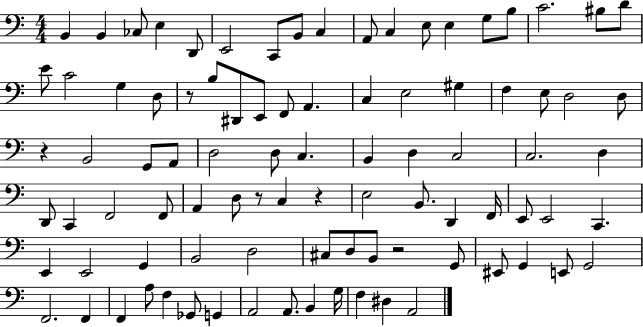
B2/q B2/q Cb3/e E3/q D2/e E2/h C2/e B2/e C3/q A2/e C3/q E3/e E3/q G3/e B3/e C4/h. B#3/e D4/e E4/e C4/h G3/q D3/e R/e B3/e D#2/e E2/e F2/e A2/q. C3/q E3/h G#3/q F3/q E3/e D3/h D3/e R/q B2/h G2/e A2/e D3/h D3/e C3/q. B2/q D3/q C3/h C3/h. D3/q D2/e C2/q F2/h F2/e A2/q D3/e R/e C3/q R/q E3/h B2/e. D2/q F2/s E2/e E2/h C2/q. E2/q E2/h G2/q B2/h D3/h C#3/e D3/e B2/e R/h G2/e E#2/e G2/q E2/e G2/h F2/h. F2/q F2/q A3/e F3/q Gb2/e G2/q A2/h A2/e. B2/q G3/s F3/q D#3/q A2/h